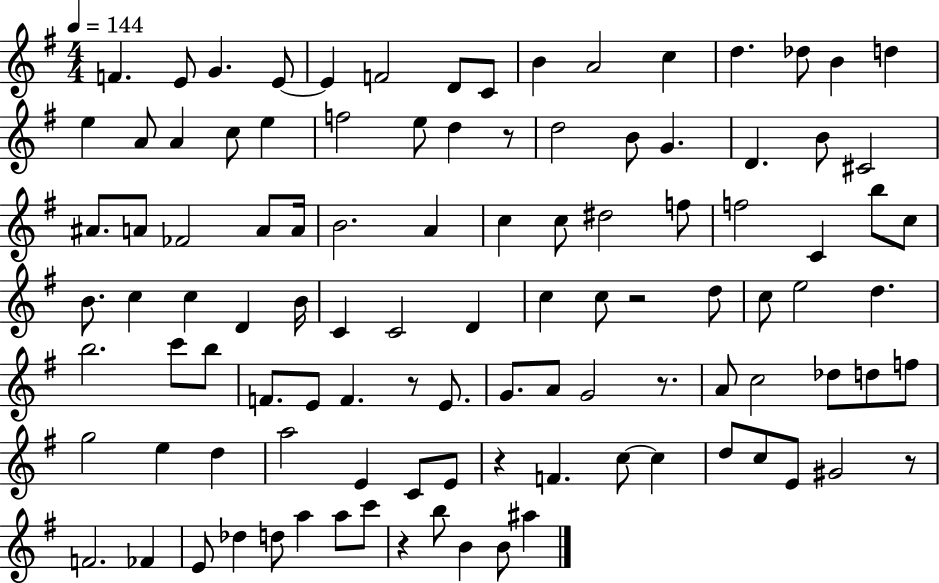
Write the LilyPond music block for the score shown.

{
  \clef treble
  \numericTimeSignature
  \time 4/4
  \key g \major
  \tempo 4 = 144
  f'4. e'8 g'4. e'8~ | e'4 f'2 d'8 c'8 | b'4 a'2 c''4 | d''4. des''8 b'4 d''4 | \break e''4 a'8 a'4 c''8 e''4 | f''2 e''8 d''4 r8 | d''2 b'8 g'4. | d'4. b'8 cis'2 | \break ais'8. a'8 fes'2 a'8 a'16 | b'2. a'4 | c''4 c''8 dis''2 f''8 | f''2 c'4 b''8 c''8 | \break b'8. c''4 c''4 d'4 b'16 | c'4 c'2 d'4 | c''4 c''8 r2 d''8 | c''8 e''2 d''4. | \break b''2. c'''8 b''8 | f'8. e'8 f'4. r8 e'8. | g'8. a'8 g'2 r8. | a'8 c''2 des''8 d''8 f''8 | \break g''2 e''4 d''4 | a''2 e'4 c'8 e'8 | r4 f'4. c''8~ c''4 | d''8 c''8 e'8 gis'2 r8 | \break f'2. fes'4 | e'8 des''4 d''8 a''4 a''8 c'''8 | r4 b''8 b'4 b'8 ais''4 | \bar "|."
}